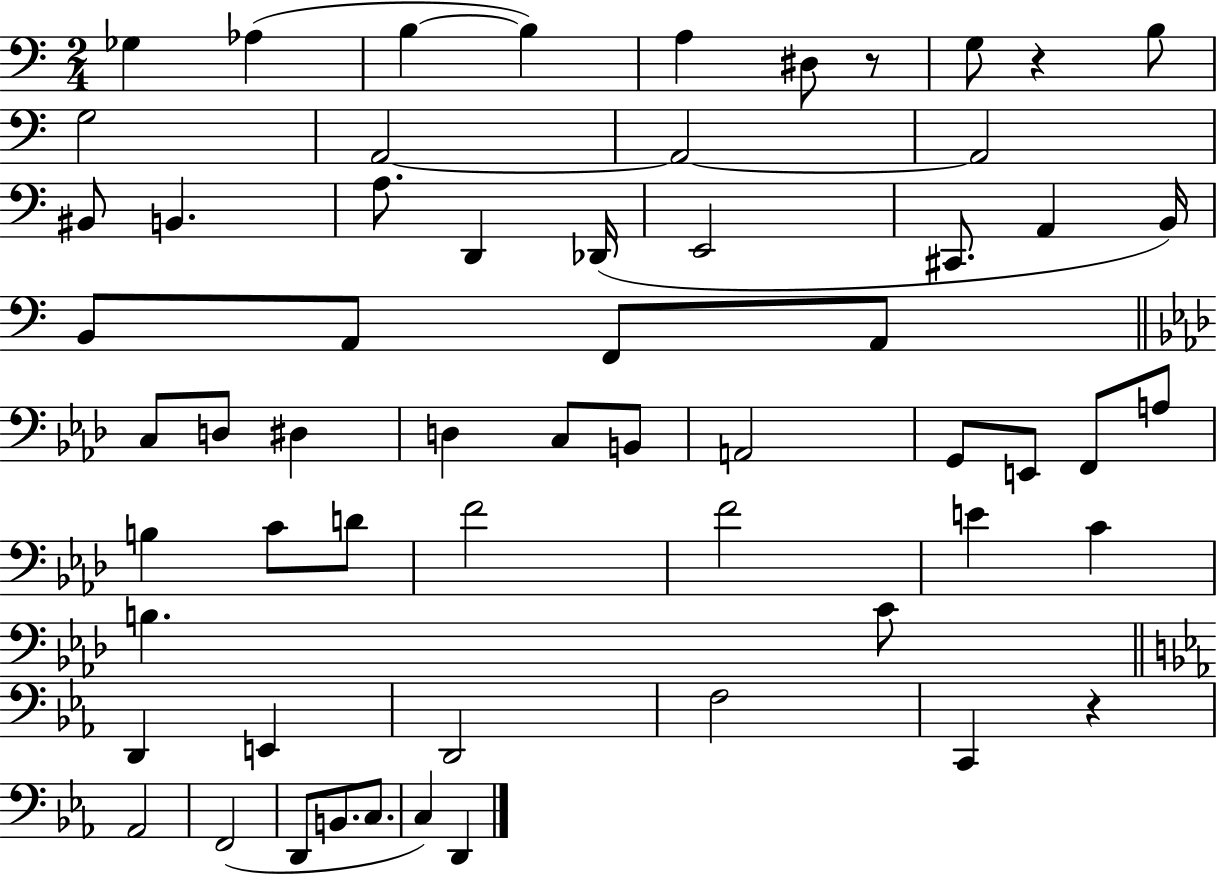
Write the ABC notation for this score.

X:1
T:
M:2/4
L:1/8
K:C clef=bass
_G,2 (_A,2 | B,2- B,2) | A,2 ^D, z | G, z2 B, |
G,4 | A,,4- | A,,4- | A,,4 |
^B,, =B,,3 | A,3/2 D,,2 (_D,,/2 | E,,4 | ^C,,3/2 A,,2 B,,/2) |
B,, A,, F,, A,, ||
K:Ab clef=bass
C, =D, ^D,2 | =D,2 C, =B,, | =A,,4 | G,, =E,, F,, =A, |
=B,2 C =D | F4 | F4 | =E2 C2 |
=B,3 C ||
K:Cm clef=bass
D,,2 =E,,2 | D,,4 | F,4 | C,,2 z2 |
A,,4 | (F,,4 | D,, =B,,3/2 C,3/2 | C,2) D,,2 |]